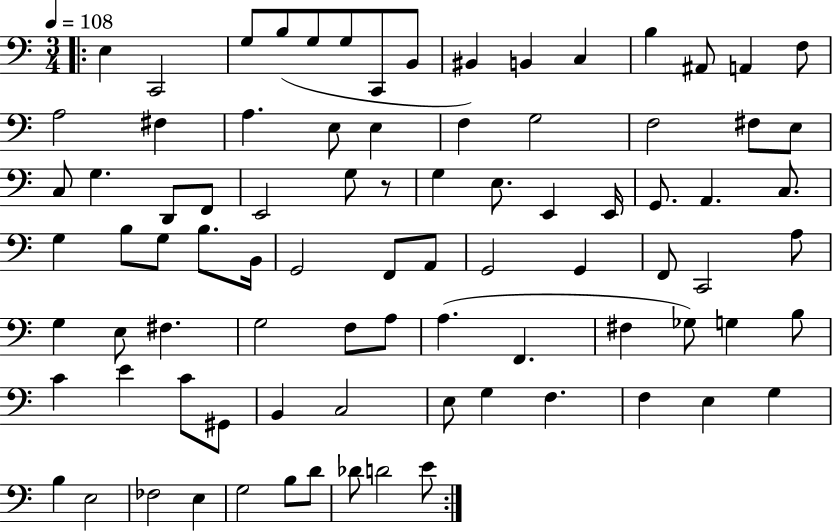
E3/q C2/h G3/e B3/e G3/e G3/e C2/e B2/e B#2/q B2/q C3/q B3/q A#2/e A2/q F3/e A3/h F#3/q A3/q. E3/e E3/q F3/q G3/h F3/h F#3/e E3/e C3/e G3/q. D2/e F2/e E2/h G3/e R/e G3/q E3/e. E2/q E2/s G2/e. A2/q. C3/e. G3/q B3/e G3/e B3/e. B2/s G2/h F2/e A2/e G2/h G2/q F2/e C2/h A3/e G3/q E3/e F#3/q. G3/h F3/e A3/e A3/q. F2/q. F#3/q Gb3/e G3/q B3/e C4/q E4/q C4/e G#2/e B2/q C3/h E3/e G3/q F3/q. F3/q E3/q G3/q B3/q E3/h Fb3/h E3/q G3/h B3/e D4/e Db4/e D4/h E4/e